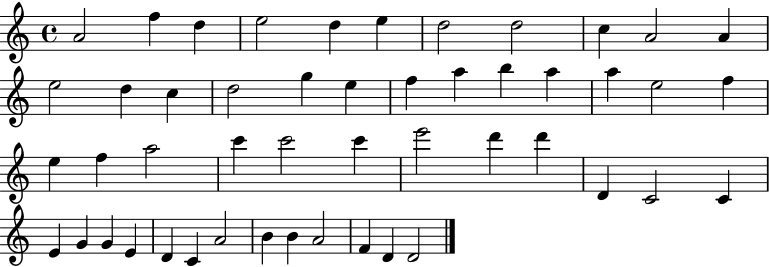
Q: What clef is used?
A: treble